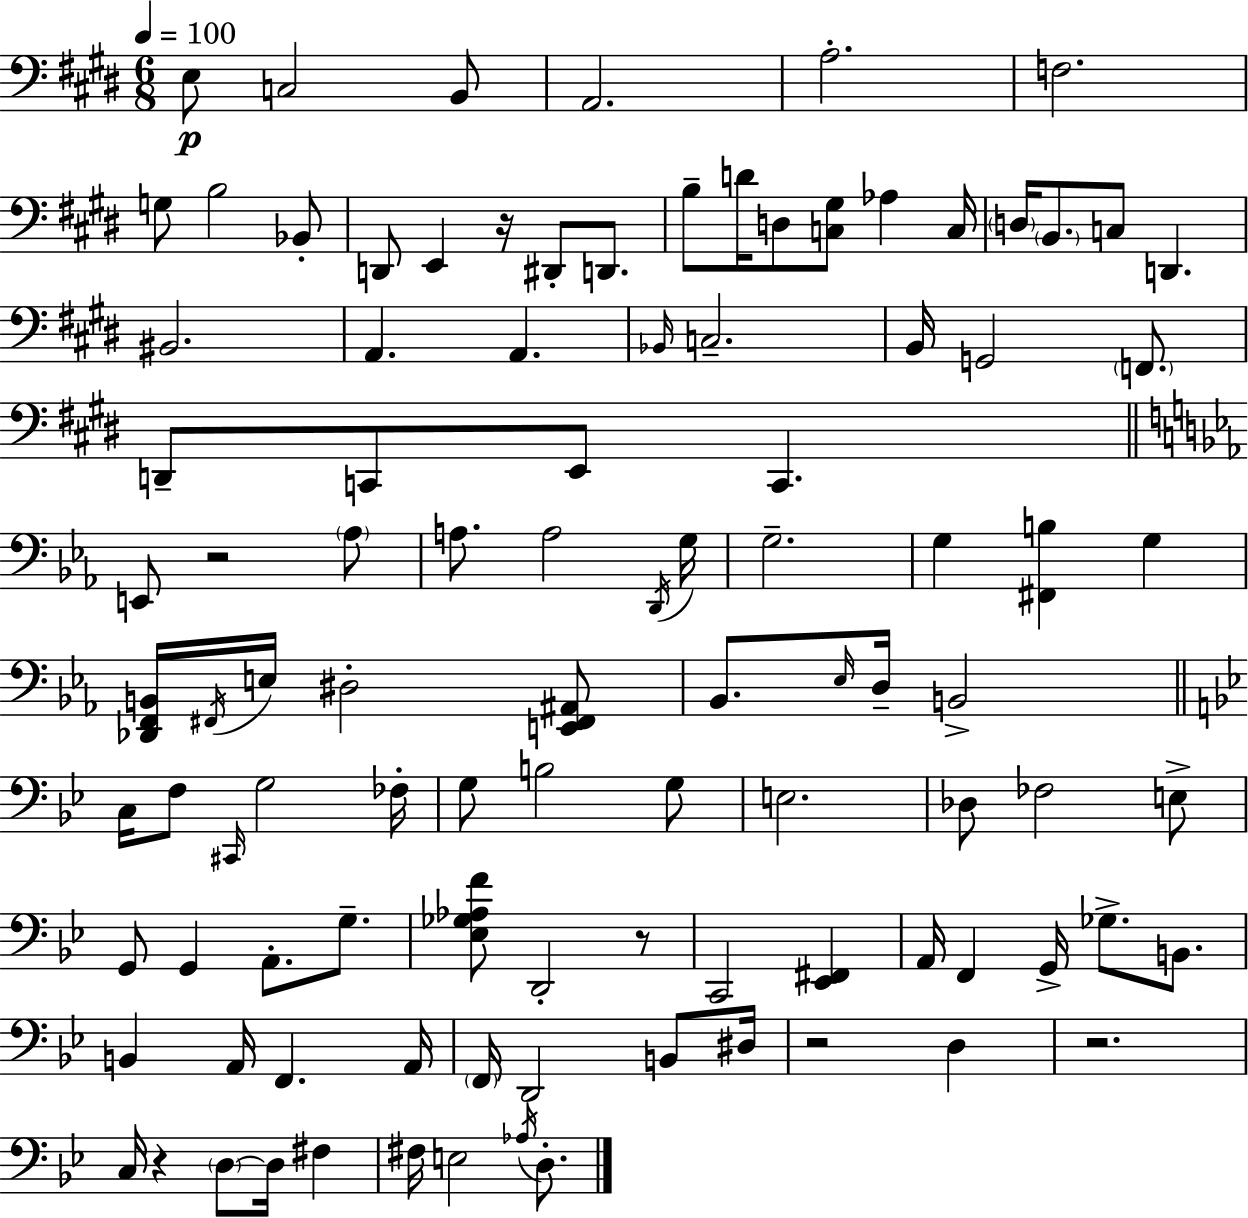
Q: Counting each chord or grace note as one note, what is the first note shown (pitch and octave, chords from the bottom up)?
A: E3